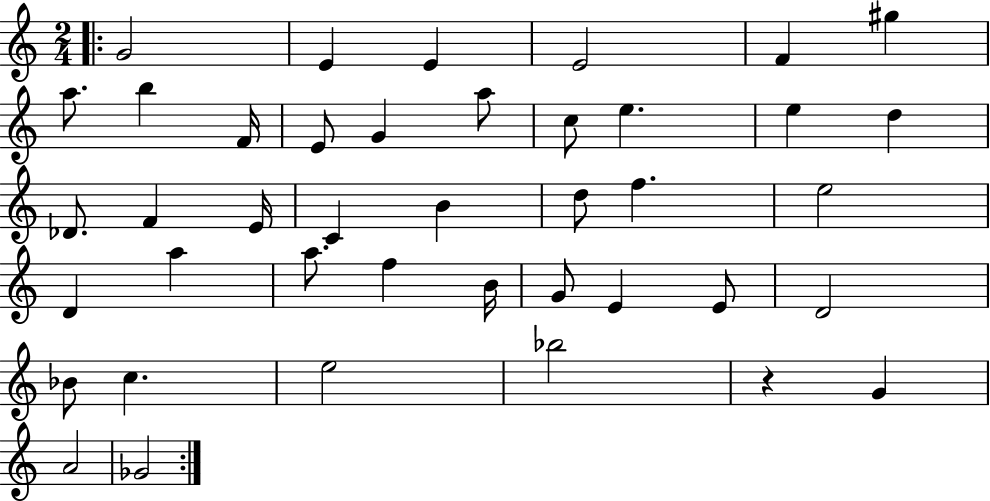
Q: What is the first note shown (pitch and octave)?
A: G4